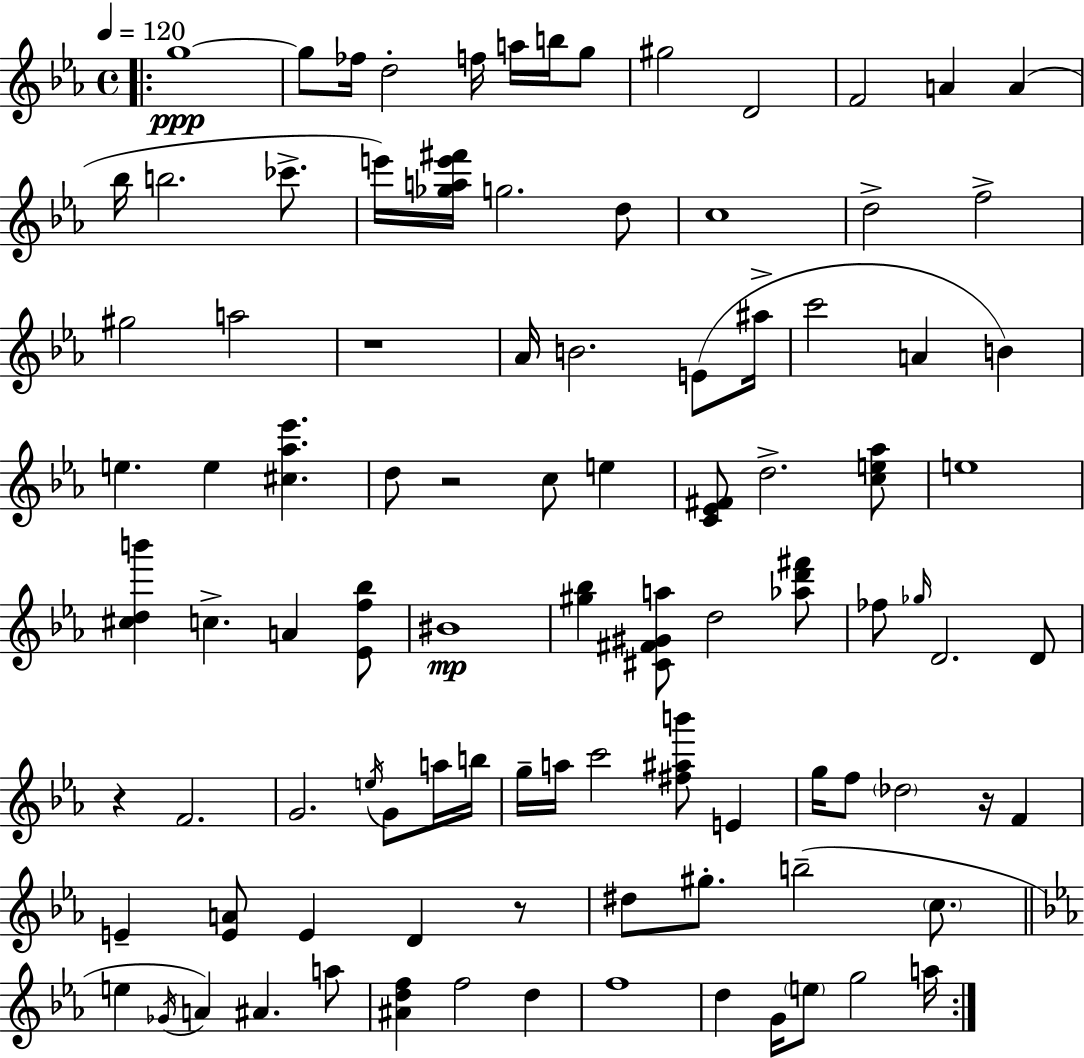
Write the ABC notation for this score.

X:1
T:
M:C
L:1/8
Q:1/4=120
K:Cm
|: !ppp!g8- | g _f/2 .d4 =f/2 =a/2 =b/2 g | ^g4 D4 | F4 =A2 (=A2 |
b/2 =b6 !accent!_c'3/2 | =e'/2) [_g=a=e'^f']/2 =g6 d | c8 | !accent!d4 !accent!f4 |
^g4 =a4 | z8 | A/2 =B6 (=E !accent!^a/2 | c'4 =A2 =B2) |
=e3 =e2 [^ca_e']3 | d z4 c =e2 | [CE^F] !accent!d6 [c=ea] | =e8 |
[^cd=b']2 !accent!=c3 =A2 [Ef_b] | !mp!^B8 | [^gb]2 [^C^F^G=a] d4 [_ad'^f'] | _f {_g/2} D6 D |
z2 F6 | G6 {/=e/2} G =a/2 =b/2 | !tenuto!g/2 =a/2 c'4 [^f^a=b'] =E2 | g/2 f _d4 z/2 F2 |
!tenuto!=E2 [=E=A] =E2 D2 z | ^d .^g3/2 (!tenuto!=b4 c3/2 ||
K:Cm
=e2 {/_G/2} =A2) ^A3 =a | [^Adf]2 f4 d2 | f8 | d2 G/2 =e g4 =a/2 :|